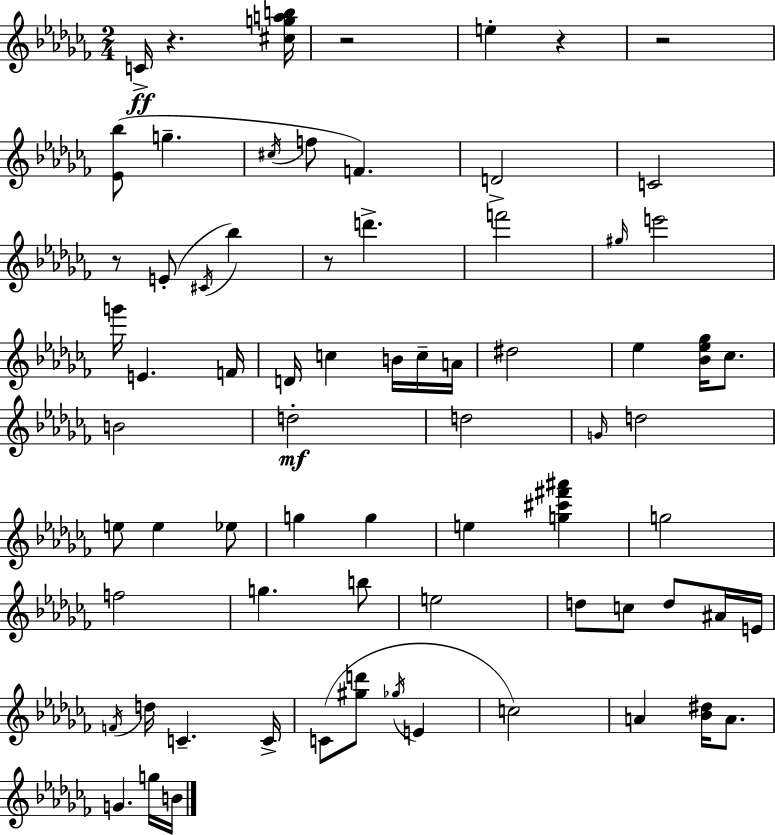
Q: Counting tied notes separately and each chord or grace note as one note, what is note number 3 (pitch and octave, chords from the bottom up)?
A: E5